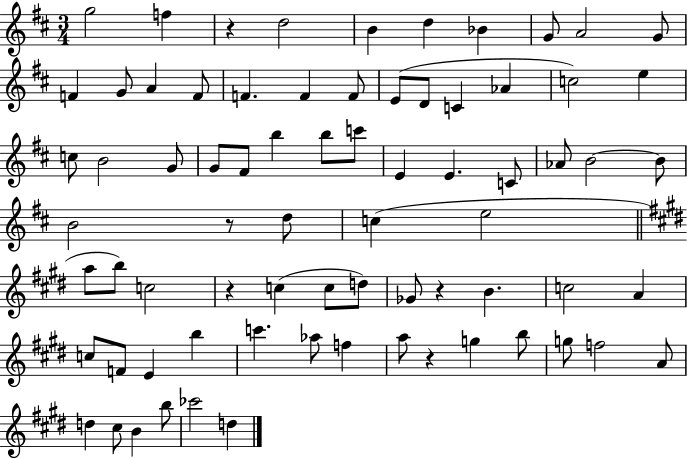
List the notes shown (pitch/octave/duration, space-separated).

G5/h F5/q R/q D5/h B4/q D5/q Bb4/q G4/e A4/h G4/e F4/q G4/e A4/q F4/e F4/q. F4/q F4/e E4/e D4/e C4/q Ab4/q C5/h E5/q C5/e B4/h G4/e G4/e F#4/e B5/q B5/e C6/e E4/q E4/q. C4/e Ab4/e B4/h B4/e B4/h R/e D5/e C5/q E5/h A5/e B5/e C5/h R/q C5/q C5/e D5/e Gb4/e R/q B4/q. C5/h A4/q C5/e F4/e E4/q B5/q C6/q. Ab5/e F5/q A5/e R/q G5/q B5/e G5/e F5/h A4/e D5/q C#5/e B4/q B5/e Cb6/h D5/q